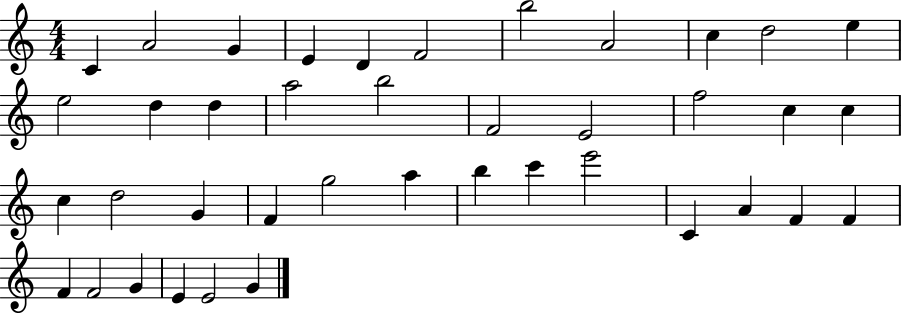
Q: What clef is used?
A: treble